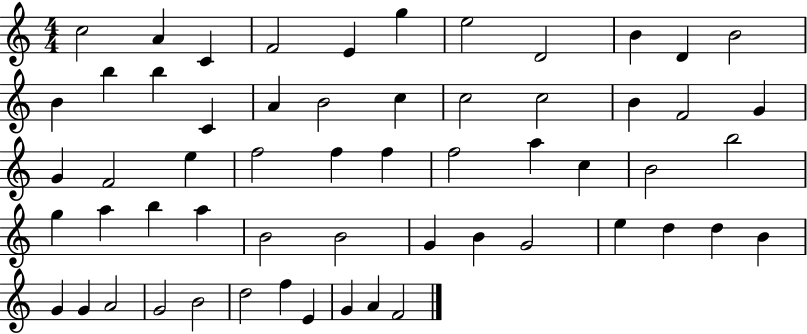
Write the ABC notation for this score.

X:1
T:
M:4/4
L:1/8
K:C
c4 A2 C2 | F4 E2 g2 | e4 D4 | B2 D2 B4 |
B2 b2 b2 C2 | A2 B4 c2 | c4 c4 | B2 F4 G2 |
G2 F4 e2 | f4 f2 f2 | f4 a2 c2 | B4 b4 |
g2 a2 b2 a2 | B4 B4 | G2 B2 G4 | e2 d2 d2 B2 |
G2 G2 A4 | G4 B4 | d4 f2 E2 | G2 A2 F4 |]